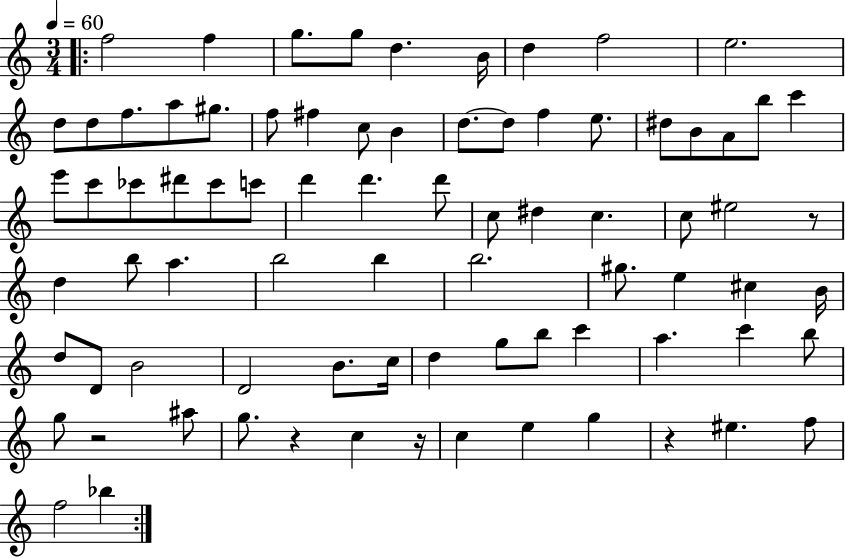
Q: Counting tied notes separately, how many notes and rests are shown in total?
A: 80